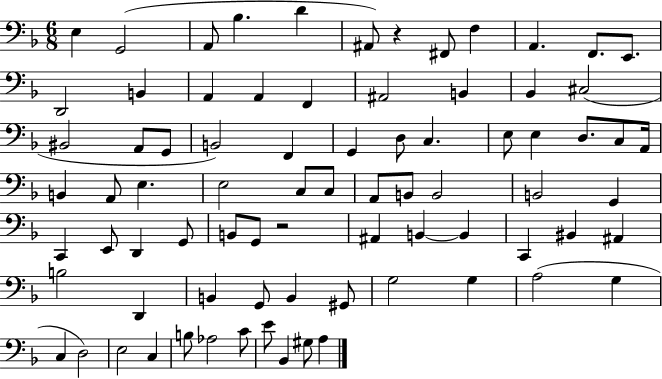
{
  \clef bass
  \numericTimeSignature
  \time 6/8
  \key f \major
  e4 g,2( | a,8 bes4. d'4 | ais,8) r4 fis,8 f4 | a,4. f,8. e,8. | \break d,2 b,4 | a,4 a,4 f,4 | ais,2 b,4 | bes,4 cis2( | \break bis,2 a,8 g,8 | b,2) f,4 | g,4 d8 c4. | e8 e4 d8. c8 a,16 | \break b,4 a,8 e4. | e2 c8 c8 | a,8 b,8 b,2 | b,2 g,4 | \break c,4 e,8 d,4 g,8 | b,8 g,8 r2 | ais,4 b,4~ b,4 | c,4 bis,4 ais,4 | \break b2 d,4 | b,4 g,8 b,4 gis,8 | g2 g4 | a2( g4 | \break c4 d2) | e2 c4 | b8 aes2 c'8 | e'8 bes,4 gis8 a4 | \break \bar "|."
}